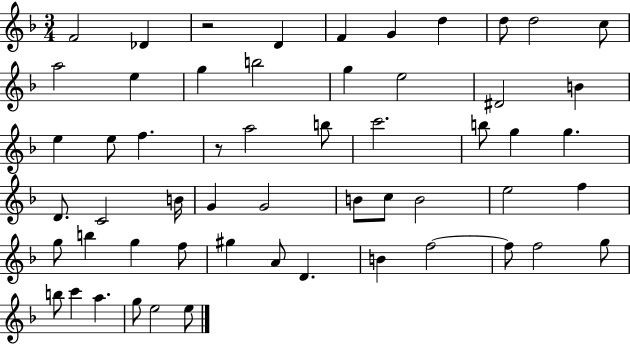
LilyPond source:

{
  \clef treble
  \numericTimeSignature
  \time 3/4
  \key f \major
  f'2 des'4 | r2 d'4 | f'4 g'4 d''4 | d''8 d''2 c''8 | \break a''2 e''4 | g''4 b''2 | g''4 e''2 | dis'2 b'4 | \break e''4 e''8 f''4. | r8 a''2 b''8 | c'''2. | b''8 g''4 g''4. | \break d'8. c'2 b'16 | g'4 g'2 | b'8 c''8 b'2 | e''2 f''4 | \break g''8 b''4 g''4 f''8 | gis''4 a'8 d'4. | b'4 f''2~ | f''8 f''2 g''8 | \break b''8 c'''4 a''4. | g''8 e''2 e''8 | \bar "|."
}